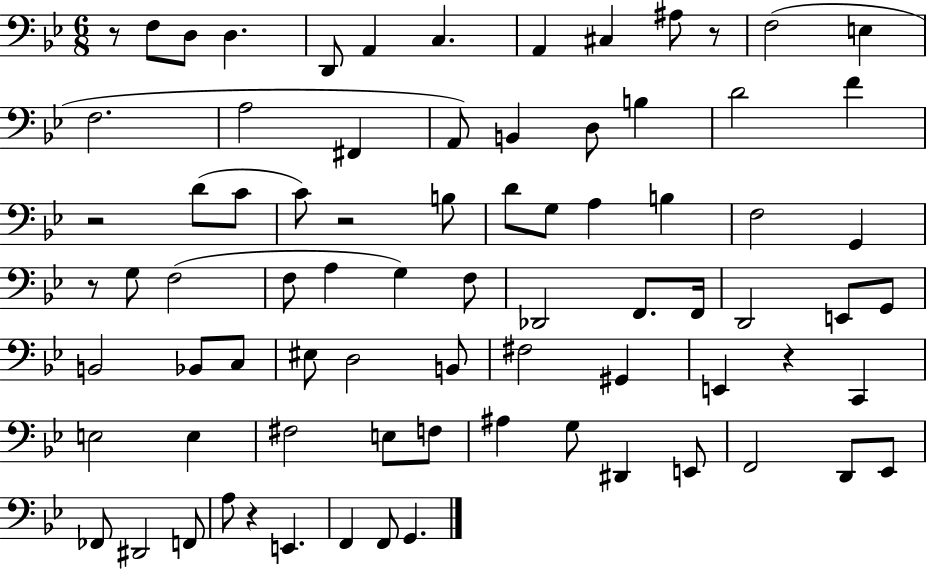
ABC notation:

X:1
T:
M:6/8
L:1/8
K:Bb clef=bass
z F, D, D,3 | D,, A,,2 C,3 | A,,2 ^C,2 ^A, z | (F,4 =E,2 |
F,6 | A,4 ^F,,2 | A,,) =B,,2 D, =B,2 | D4 F2 |
z4 (D C | C) z4 =B, | D G, A,2 =B,2 | F,4 G,,2 |
z G, (F,4 | F, A,2 G,2) F, | _D,,4 F,,3/2 F,,/2 | D,,4 =E,, G,, |
=B,,4 _B,, C, | ^E, D,4 =B,, | ^F,4 ^G,,2 | =E,,2 z2 C,,2 |
=E,4 =E,2 | ^F,4 =E, =F, | ^A,2 G, ^D,,2 =E,, | F,,4 D,, E,, |
_F,, ^D,,4 =F,, | A, z2 =E,,3 | F,,2 F,, G,,3 |]